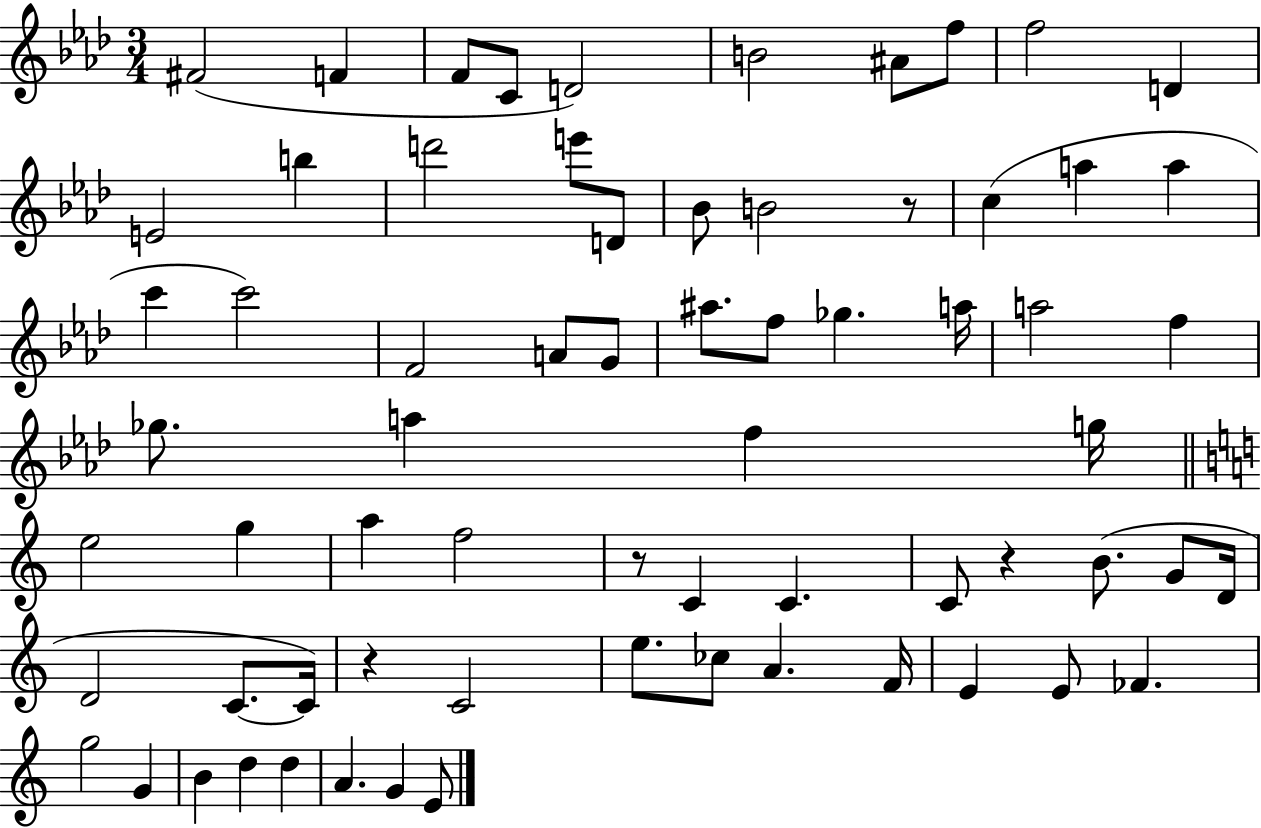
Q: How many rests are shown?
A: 4